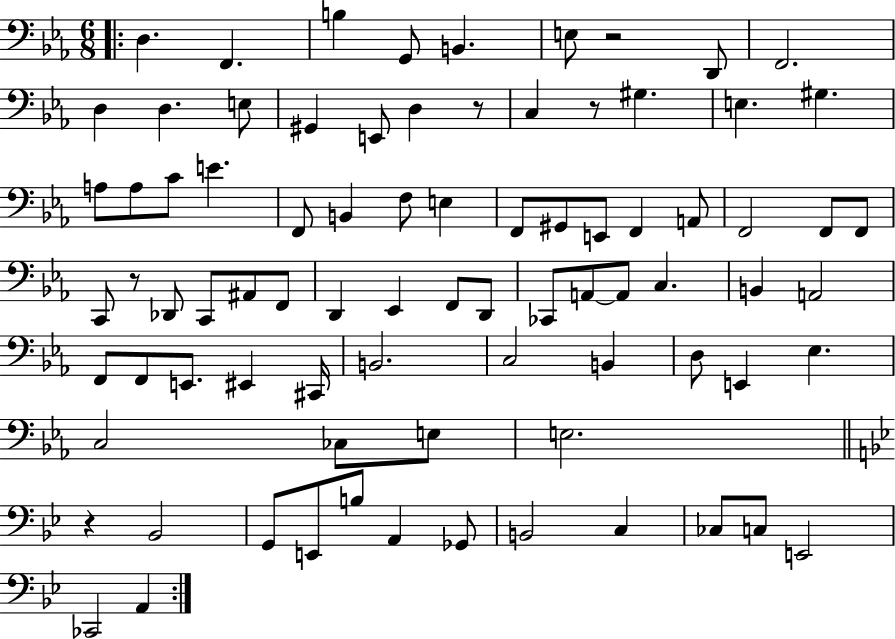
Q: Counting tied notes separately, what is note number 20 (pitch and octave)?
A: A3